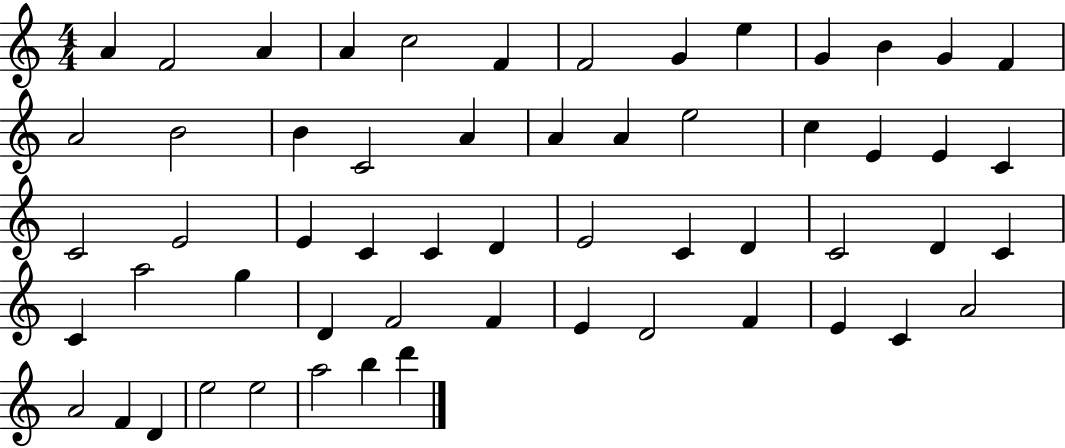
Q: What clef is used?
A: treble